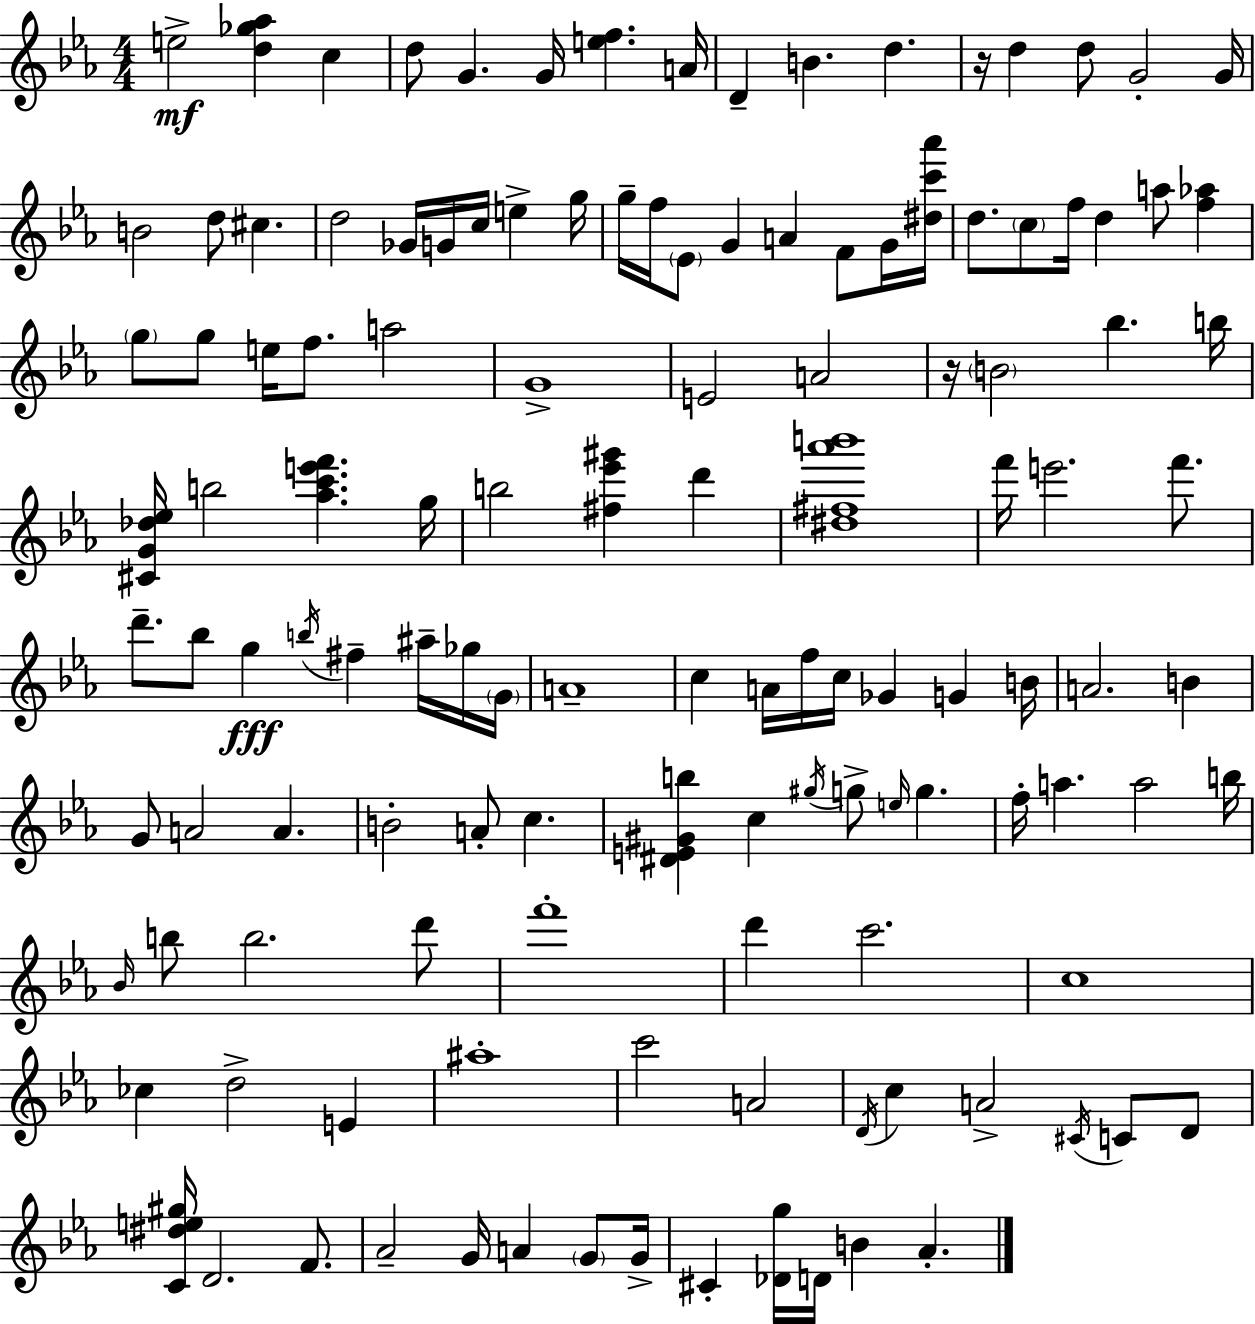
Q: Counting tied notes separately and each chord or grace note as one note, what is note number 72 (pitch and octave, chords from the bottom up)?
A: F5